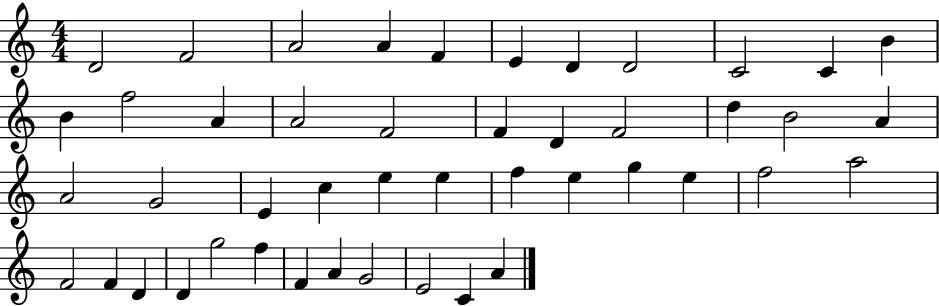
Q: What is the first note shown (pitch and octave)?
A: D4